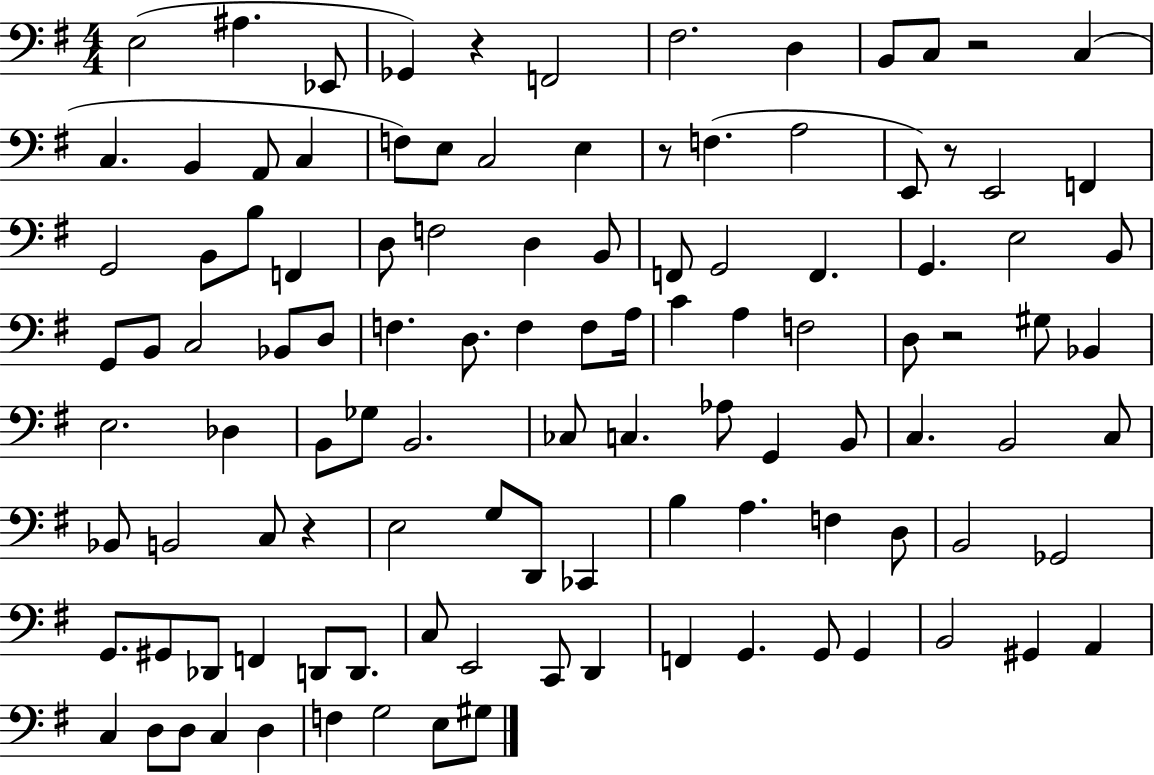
{
  \clef bass
  \numericTimeSignature
  \time 4/4
  \key g \major
  e2( ais4. ees,8 | ges,4) r4 f,2 | fis2. d4 | b,8 c8 r2 c4( | \break c4. b,4 a,8 c4 | f8) e8 c2 e4 | r8 f4.( a2 | e,8) r8 e,2 f,4 | \break g,2 b,8 b8 f,4 | d8 f2 d4 b,8 | f,8 g,2 f,4. | g,4. e2 b,8 | \break g,8 b,8 c2 bes,8 d8 | f4. d8. f4 f8 a16 | c'4 a4 f2 | d8 r2 gis8 bes,4 | \break e2. des4 | b,8 ges8 b,2. | ces8 c4. aes8 g,4 b,8 | c4. b,2 c8 | \break bes,8 b,2 c8 r4 | e2 g8 d,8 ces,4 | b4 a4. f4 d8 | b,2 ges,2 | \break g,8. gis,8 des,8 f,4 d,8 d,8. | c8 e,2 c,8 d,4 | f,4 g,4. g,8 g,4 | b,2 gis,4 a,4 | \break c4 d8 d8 c4 d4 | f4 g2 e8 gis8 | \bar "|."
}